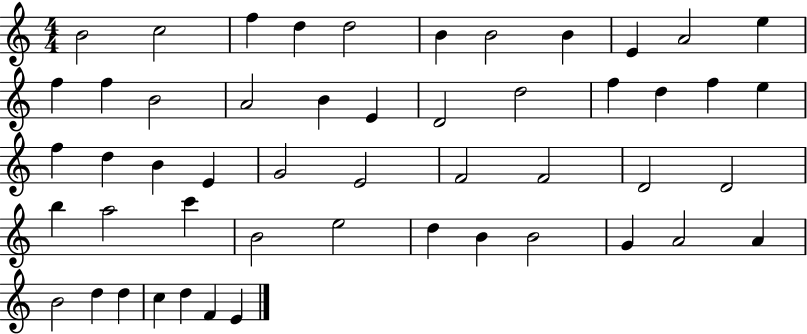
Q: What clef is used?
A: treble